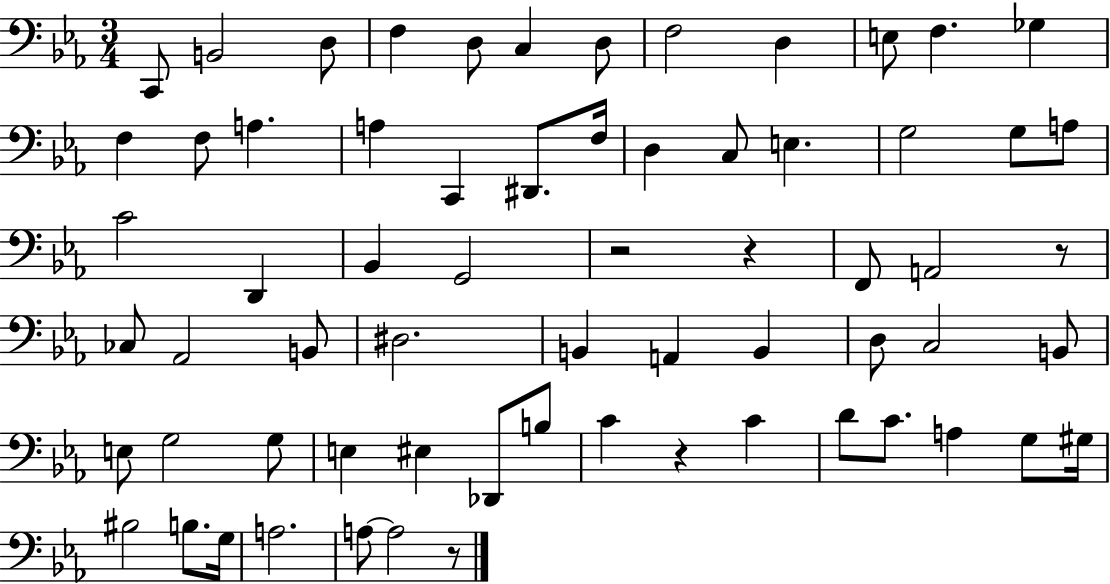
C2/e B2/h D3/e F3/q D3/e C3/q D3/e F3/h D3/q E3/e F3/q. Gb3/q F3/q F3/e A3/q. A3/q C2/q D#2/e. F3/s D3/q C3/e E3/q. G3/h G3/e A3/e C4/h D2/q Bb2/q G2/h R/h R/q F2/e A2/h R/e Cb3/e Ab2/h B2/e D#3/h. B2/q A2/q B2/q D3/e C3/h B2/e E3/e G3/h G3/e E3/q E#3/q Db2/e B3/e C4/q R/q C4/q D4/e C4/e. A3/q G3/e G#3/s B#3/h B3/e. G3/s A3/h. A3/e A3/h R/e